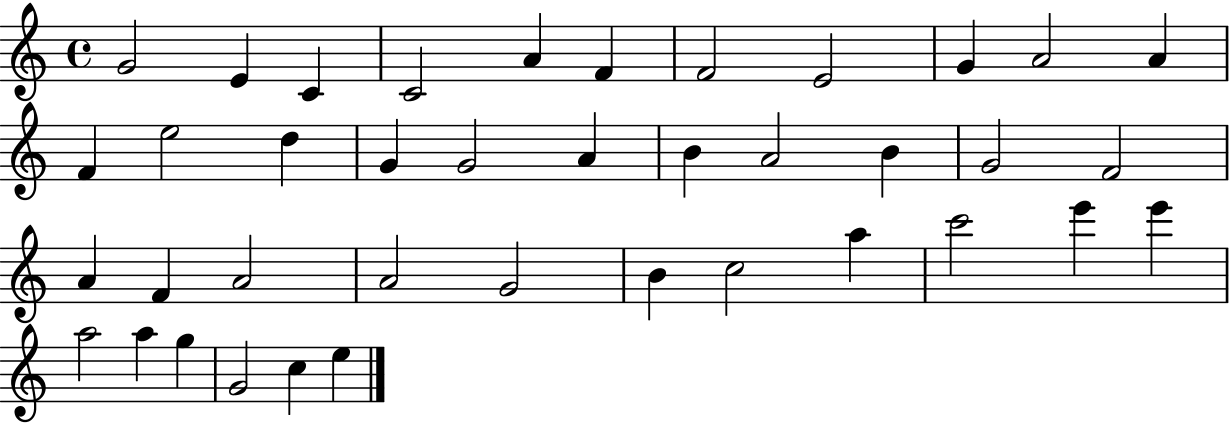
{
  \clef treble
  \time 4/4
  \defaultTimeSignature
  \key c \major
  g'2 e'4 c'4 | c'2 a'4 f'4 | f'2 e'2 | g'4 a'2 a'4 | \break f'4 e''2 d''4 | g'4 g'2 a'4 | b'4 a'2 b'4 | g'2 f'2 | \break a'4 f'4 a'2 | a'2 g'2 | b'4 c''2 a''4 | c'''2 e'''4 e'''4 | \break a''2 a''4 g''4 | g'2 c''4 e''4 | \bar "|."
}